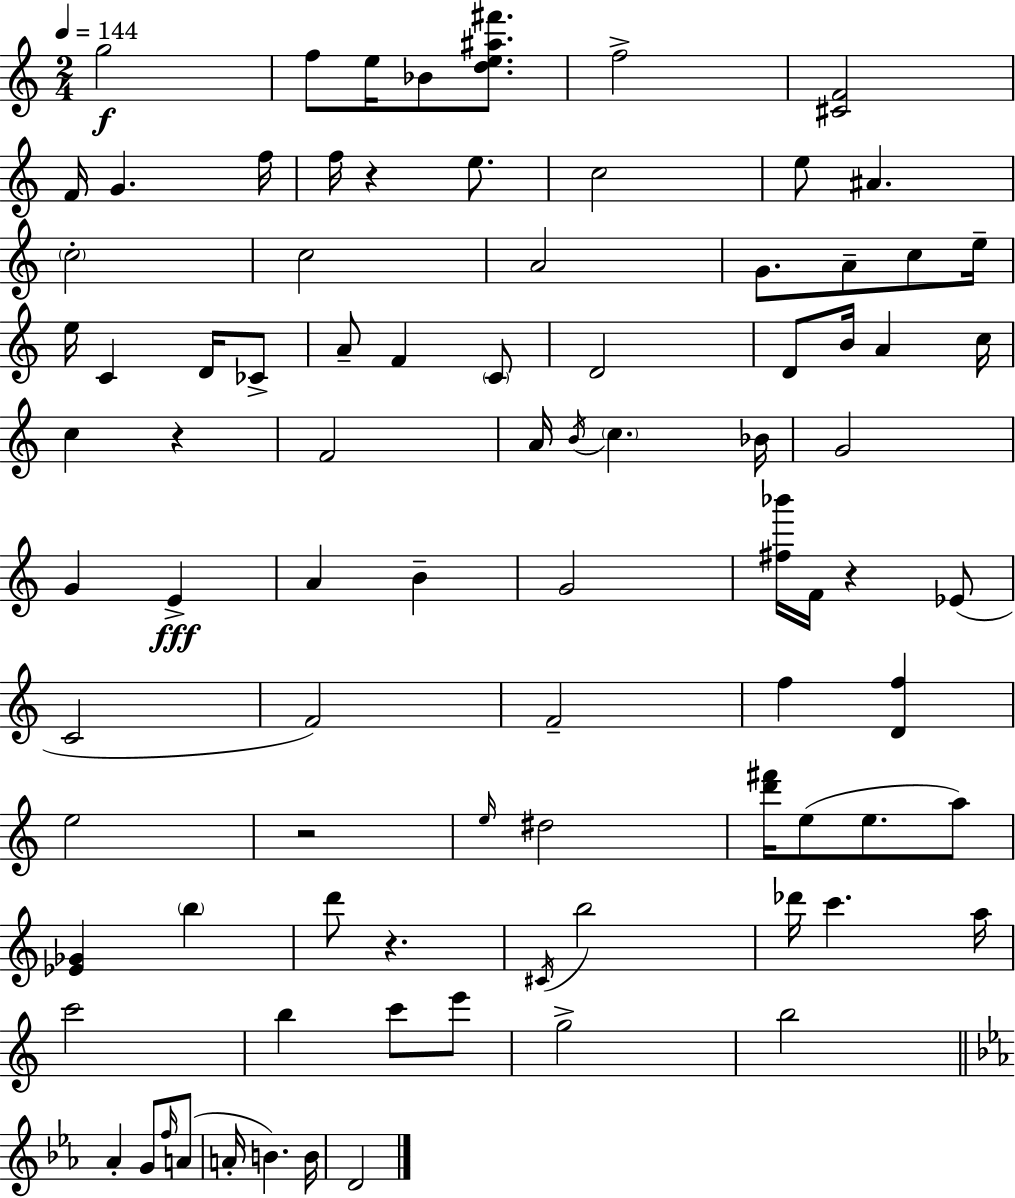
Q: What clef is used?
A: treble